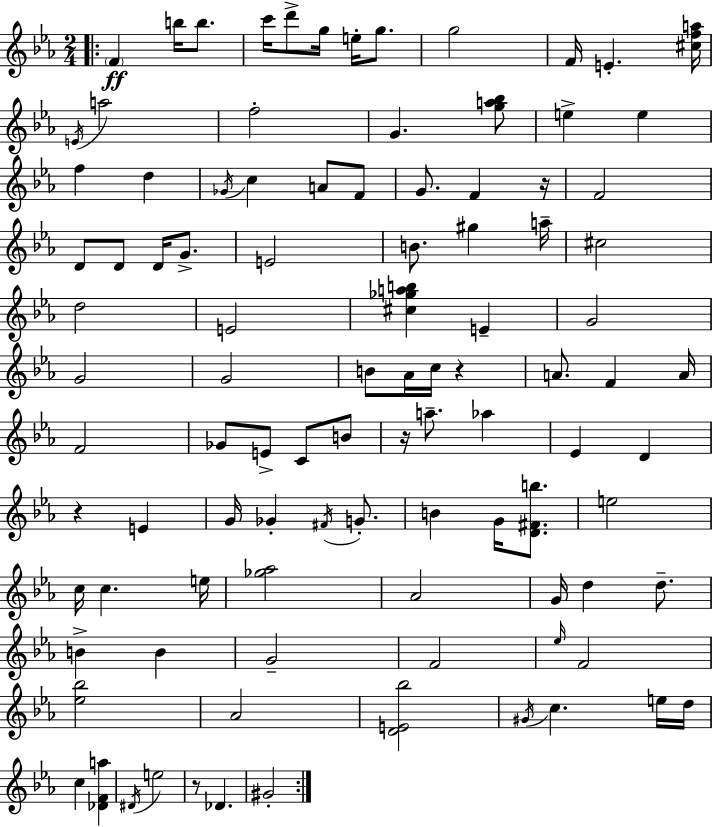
F4/q B5/s B5/e. C6/s D6/e G5/s E5/s G5/e. G5/h F4/s E4/q. [C#5,F5,A5]/s {E4/s} A5/h F5/h G4/q. [G5,A5,Bb5]/e E5/q E5/q F5/q D5/q {Gb4/s} C5/q A4/e F4/e G4/e. F4/q R/s F4/h D4/e D4/e D4/s G4/e. E4/h B4/e. G#5/q A5/s C#5/h D5/h E4/h [C#5,Gb5,A5,B5]/q E4/q G4/h G4/h G4/h B4/e Ab4/s C5/s R/q A4/e. F4/q A4/s F4/h Gb4/e E4/e C4/e B4/e R/s A5/e. Ab5/q Eb4/q D4/q R/q E4/q G4/s Gb4/q {F#4/s} G4/e. B4/q G4/s [D4,F#4,B5]/e. E5/h C5/s C5/q. E5/s [Gb5,Ab5]/h Ab4/h G4/s D5/q D5/e. B4/q B4/q G4/h F4/h {Eb5/s} F4/h [Eb5,Bb5]/h Ab4/h [D4,E4,Bb5]/h {G#4/s} C5/q. E5/s D5/s C5/q [Db4,F4,A5]/q {D#4/s} E5/h R/e Db4/q. G#4/h